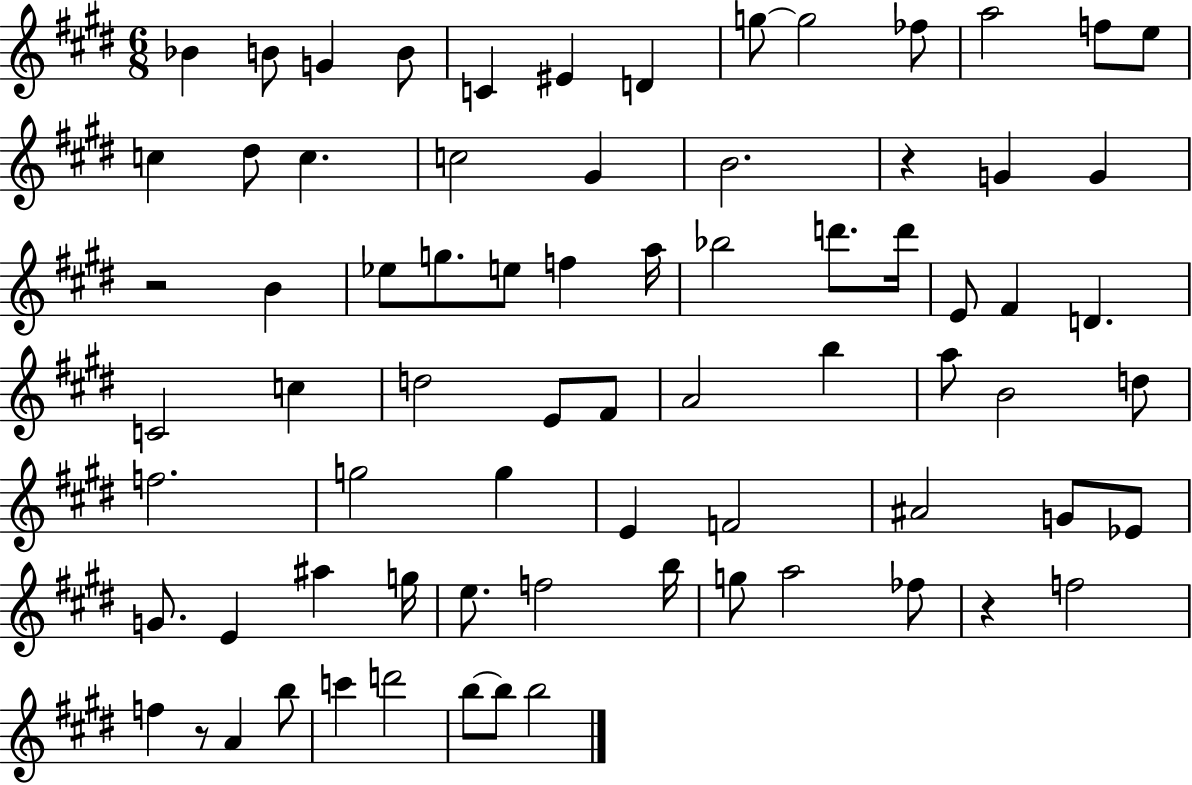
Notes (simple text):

Bb4/q B4/e G4/q B4/e C4/q E#4/q D4/q G5/e G5/h Fb5/e A5/h F5/e E5/e C5/q D#5/e C5/q. C5/h G#4/q B4/h. R/q G4/q G4/q R/h B4/q Eb5/e G5/e. E5/e F5/q A5/s Bb5/h D6/e. D6/s E4/e F#4/q D4/q. C4/h C5/q D5/h E4/e F#4/e A4/h B5/q A5/e B4/h D5/e F5/h. G5/h G5/q E4/q F4/h A#4/h G4/e Eb4/e G4/e. E4/q A#5/q G5/s E5/e. F5/h B5/s G5/e A5/h Fb5/e R/q F5/h F5/q R/e A4/q B5/e C6/q D6/h B5/e B5/e B5/h